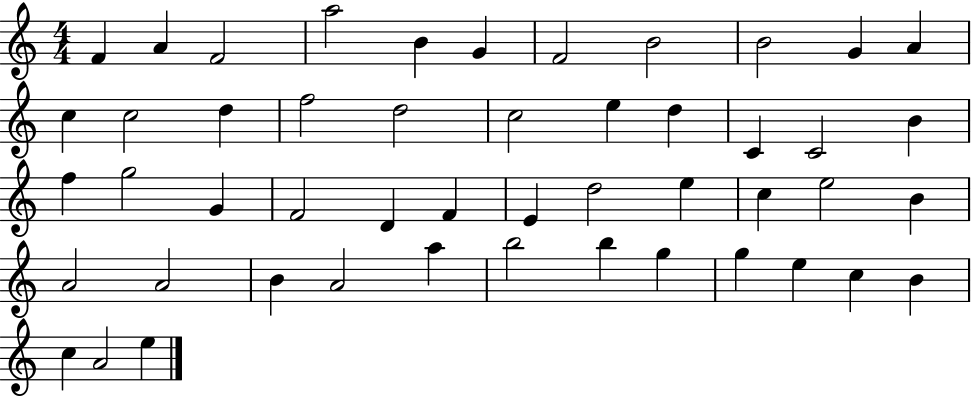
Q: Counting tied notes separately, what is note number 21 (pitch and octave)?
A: C4